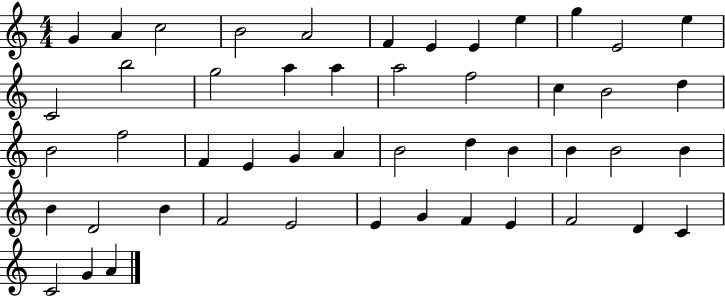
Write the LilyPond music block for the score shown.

{
  \clef treble
  \numericTimeSignature
  \time 4/4
  \key c \major
  g'4 a'4 c''2 | b'2 a'2 | f'4 e'4 e'4 e''4 | g''4 e'2 e''4 | \break c'2 b''2 | g''2 a''4 a''4 | a''2 f''2 | c''4 b'2 d''4 | \break b'2 f''2 | f'4 e'4 g'4 a'4 | b'2 d''4 b'4 | b'4 b'2 b'4 | \break b'4 d'2 b'4 | f'2 e'2 | e'4 g'4 f'4 e'4 | f'2 d'4 c'4 | \break c'2 g'4 a'4 | \bar "|."
}